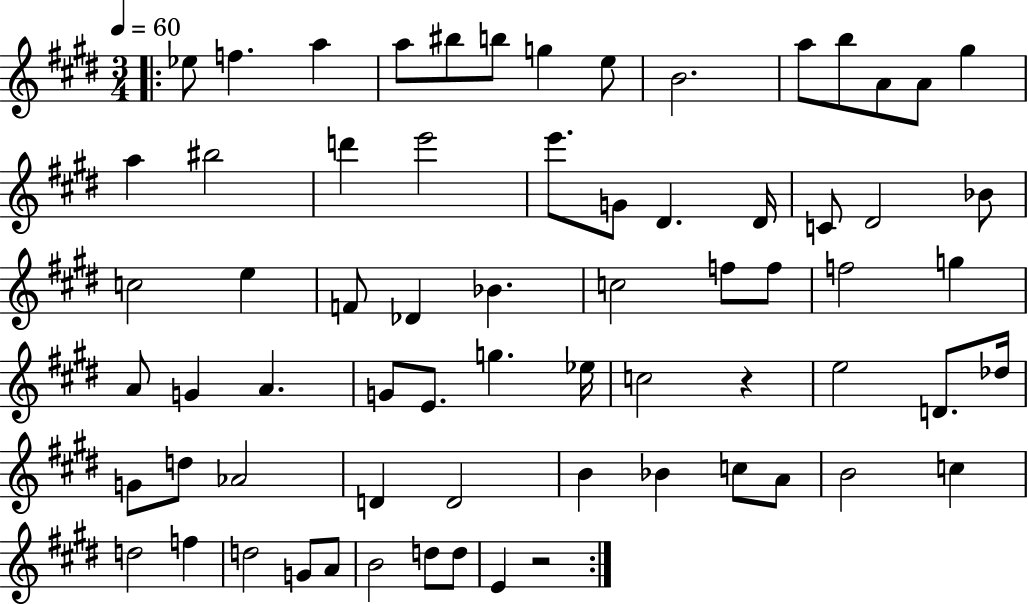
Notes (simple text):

Eb5/e F5/q. A5/q A5/e B#5/e B5/e G5/q E5/e B4/h. A5/e B5/e A4/e A4/e G#5/q A5/q B#5/h D6/q E6/h E6/e. G4/e D#4/q. D#4/s C4/e D#4/h Bb4/e C5/h E5/q F4/e Db4/q Bb4/q. C5/h F5/e F5/e F5/h G5/q A4/e G4/q A4/q. G4/e E4/e. G5/q. Eb5/s C5/h R/q E5/h D4/e. Db5/s G4/e D5/e Ab4/h D4/q D4/h B4/q Bb4/q C5/e A4/e B4/h C5/q D5/h F5/q D5/h G4/e A4/e B4/h D5/e D5/e E4/q R/h